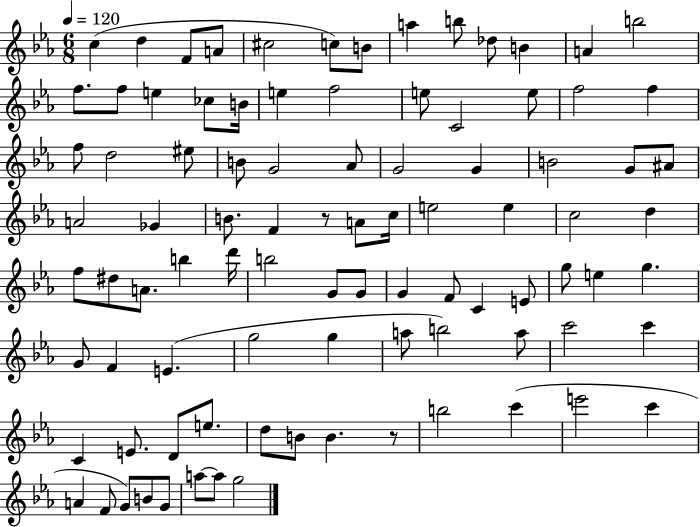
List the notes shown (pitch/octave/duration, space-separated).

C5/q D5/q F4/e A4/e C#5/h C5/e B4/e A5/q B5/e Db5/e B4/q A4/q B5/h F5/e. F5/e E5/q Cb5/e B4/s E5/q F5/h E5/e C4/h E5/e F5/h F5/q F5/e D5/h E#5/e B4/e G4/h Ab4/e G4/h G4/q B4/h G4/e A#4/e A4/h Gb4/q B4/e. F4/q R/e A4/e C5/s E5/h E5/q C5/h D5/q F5/e D#5/e A4/e. B5/q D6/s B5/h G4/e G4/e G4/q F4/e C4/q E4/e G5/e E5/q G5/q. G4/e F4/q E4/q. G5/h G5/q A5/e B5/h A5/e C6/h C6/q C4/q E4/e. D4/e E5/e. D5/e B4/e B4/q. R/e B5/h C6/q E6/h C6/q A4/q F4/e G4/e B4/e G4/e A5/e A5/e G5/h